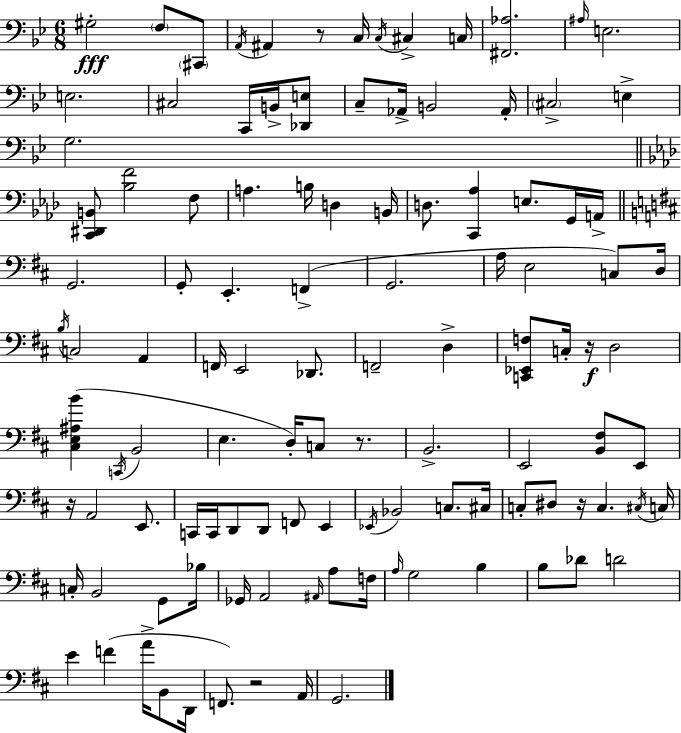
{
  \clef bass
  \numericTimeSignature
  \time 6/8
  \key bes \major
  gis2-.\fff \parenthesize f8 \parenthesize cis,8 | \acciaccatura { a,16 } ais,4 r8 c16 \acciaccatura { c16 } cis4-> c16 | <fis, aes>2. | \grace { ais16 } e2. | \break e2. | cis2 c,16 b,16-> <des, e>8 | c8-- aes,16-> b,2 aes,16-. | \parenthesize cis2-> e4-> | \break g2. | \bar "||" \break \key aes \major <c, dis, b,>8 <bes f'>2 f8 | a4. b16 d4 b,16 | d8. <c, aes>4 e8. g,16 a,16-> | \bar "||" \break \key d \major g,2. | g,8-. e,4.-. f,4->( | g,2. | a16 e2 c8) d16 | \break \acciaccatura { b16 } c2 a,4 | f,16 e,2 des,8. | f,2-- d4-> | <c, ees, f>8 c16-. r16\f d2 | \break <cis e ais b'>4( \acciaccatura { c,16 } b,2 | e4. d16-.) c8 r8. | b,2.-> | e,2 <b, fis>8 e,8 | \break r16 a,2 e,8. | c,16 c,16 d,8 d,8 f,8 e,4 | \acciaccatura { ees,16 } bes,2 c8. cis16 | c8-. dis8 r16 c4. \acciaccatura { cis16 } c16 | \break c16-. b,2 g,8 bes16 | ges,16 a,2 \grace { ais,16 } a8 f16 | \grace { a16 } g2 b4 | b8 des'8 d'2 | \break e'4 f'4( a'16-> b,8 d,16 | f,8.) r2 a,16 | g,2. | \bar "|."
}